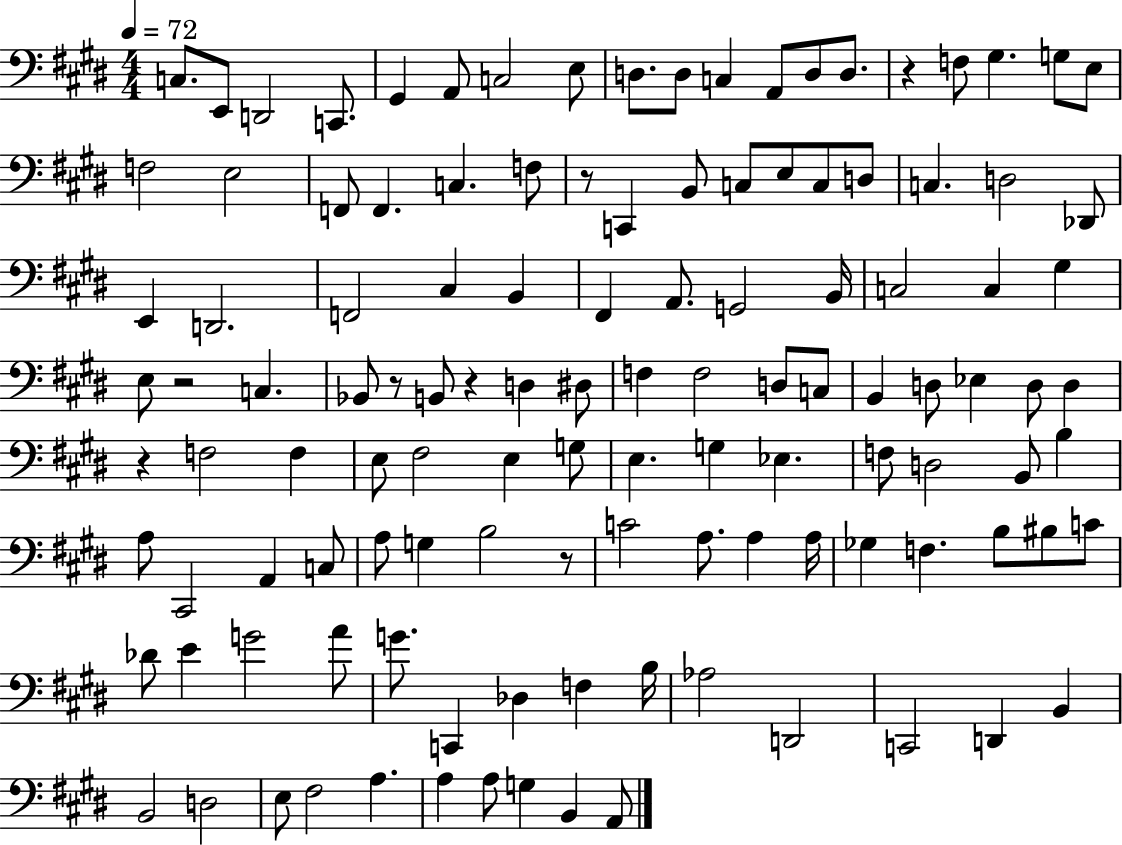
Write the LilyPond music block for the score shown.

{
  \clef bass
  \numericTimeSignature
  \time 4/4
  \key e \major
  \tempo 4 = 72
  c8. e,8 d,2 c,8. | gis,4 a,8 c2 e8 | d8. d8 c4 a,8 d8 d8. | r4 f8 gis4. g8 e8 | \break f2 e2 | f,8 f,4. c4. f8 | r8 c,4 b,8 c8 e8 c8 d8 | c4. d2 des,8 | \break e,4 d,2. | f,2 cis4 b,4 | fis,4 a,8. g,2 b,16 | c2 c4 gis4 | \break e8 r2 c4. | bes,8 r8 b,8 r4 d4 dis8 | f4 f2 d8 c8 | b,4 d8 ees4 d8 d4 | \break r4 f2 f4 | e8 fis2 e4 g8 | e4. g4 ees4. | f8 d2 b,8 b4 | \break a8 cis,2 a,4 c8 | a8 g4 b2 r8 | c'2 a8. a4 a16 | ges4 f4. b8 bis8 c'8 | \break des'8 e'4 g'2 a'8 | g'8. c,4 des4 f4 b16 | aes2 d,2 | c,2 d,4 b,4 | \break b,2 d2 | e8 fis2 a4. | a4 a8 g4 b,4 a,8 | \bar "|."
}